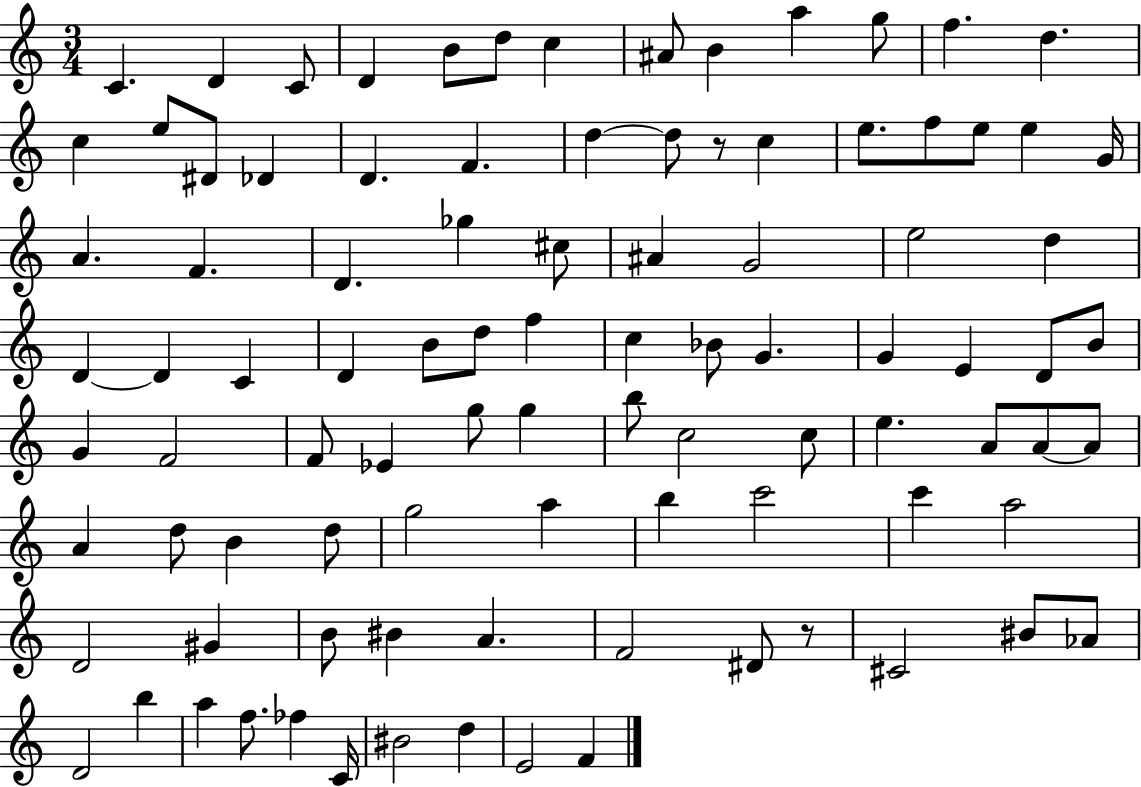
X:1
T:
M:3/4
L:1/8
K:C
C3 D2 C | D2 B d c2 | ^A B2 =a2 g | f3 d3 |
c2 e ^D _D2 | D3 F3 | d2- d z c2 | e3/2 f e e2 G/2 |
A3 F3 | D3 _g2 ^c | ^A2 G4 | e4 d2 |
D2- D2 C2 | D2 B d f2 | c2 _B G3 | G2 E2 D B |
G2 F4 | F _E2 g g2 | b c4 c | e3 A A- A |
A2 d B2 d | g4 a2 | b2 c'4 | c'2 a4 |
D4 ^G2 | B ^B2 A3 | F4 ^D z | ^C4 ^B _A |
D4 b2 | a2 f3/2 _f2 C/2 | ^B4 d2 | E4 F2 |]